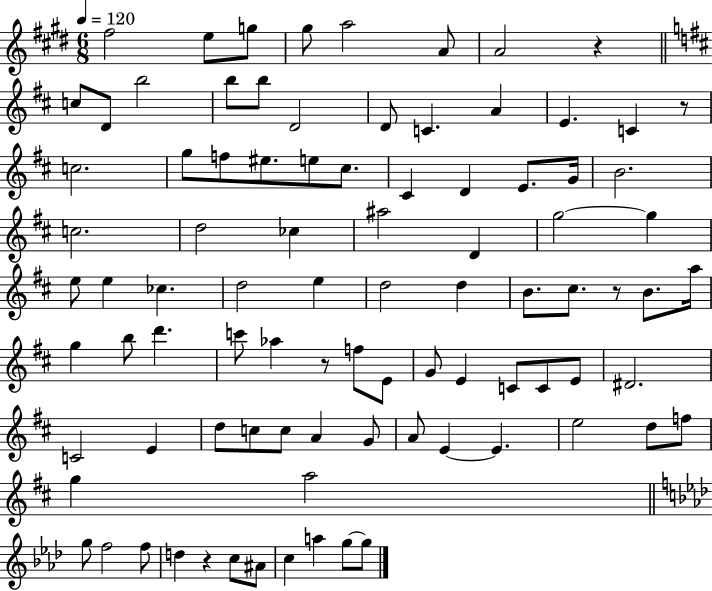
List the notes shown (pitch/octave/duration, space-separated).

F#5/h E5/e G5/e G#5/e A5/h A4/e A4/h R/q C5/e D4/e B5/h B5/e B5/e D4/h D4/e C4/q. A4/q E4/q. C4/q R/e C5/h. G5/e F5/e E#5/e. E5/e C#5/e. C#4/q D4/q E4/e. G4/s B4/h. C5/h. D5/h Cb5/q A#5/h D4/q G5/h G5/q E5/e E5/q Cb5/q. D5/h E5/q D5/h D5/q B4/e. C#5/e. R/e B4/e. A5/s G5/q B5/e D6/q. C6/e Ab5/q R/e F5/e E4/e G4/e E4/q C4/e C4/e E4/e D#4/h. C4/h E4/q D5/e C5/e C5/e A4/q G4/e A4/e E4/q E4/q. E5/h D5/e F5/e G5/q A5/h G5/e F5/h F5/e D5/q R/q C5/e A#4/e C5/q A5/q G5/e G5/e